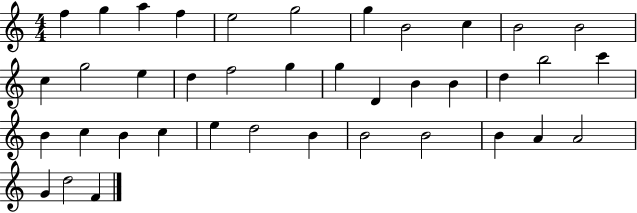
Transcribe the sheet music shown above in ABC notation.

X:1
T:
M:4/4
L:1/8
K:C
f2 g2 a2 f2 | e4 g4 | g2 B4 c2 | B4 B4 |
c2 g4 e2 | d2 f4 g2 | g2 D2 B2 B2 | d2 b4 c'2 |
B2 c2 B2 c2 | e2 d4 B2 | B4 B4 | B2 A2 A4 |
G2 d4 F2 |]